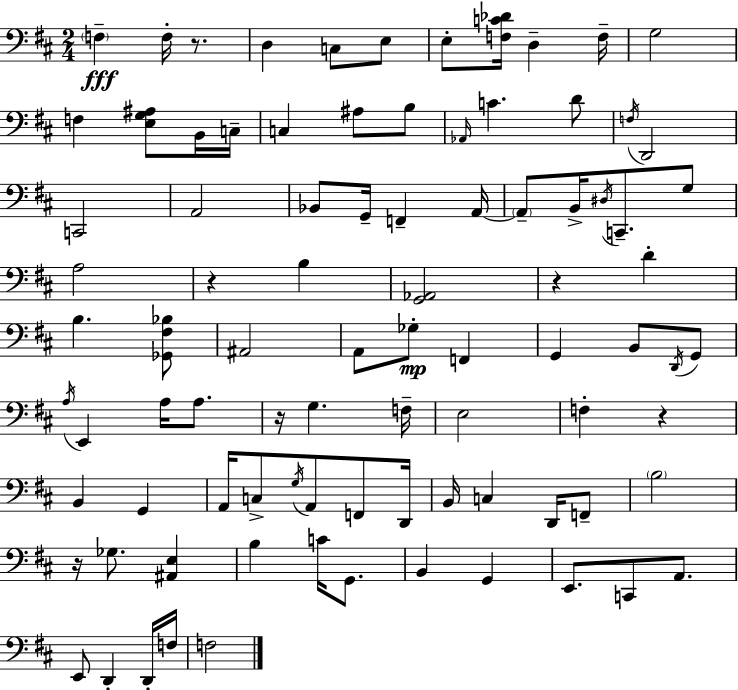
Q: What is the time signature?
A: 2/4